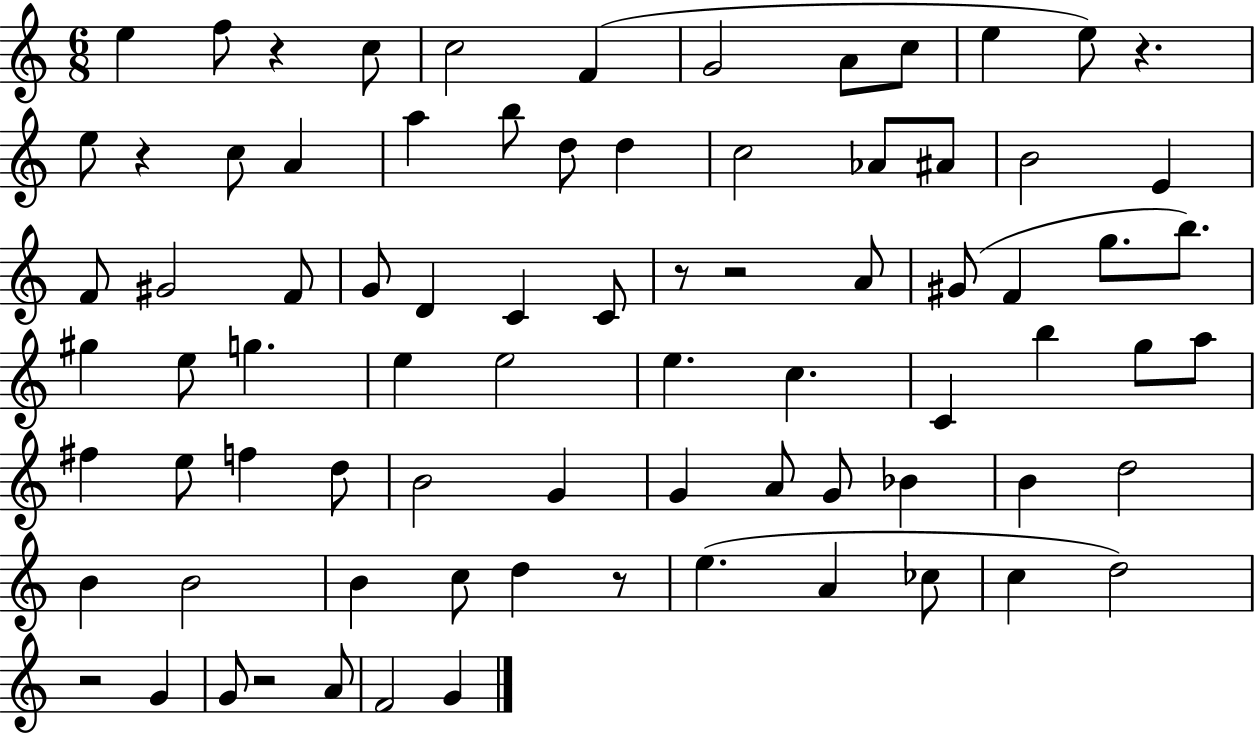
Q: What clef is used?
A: treble